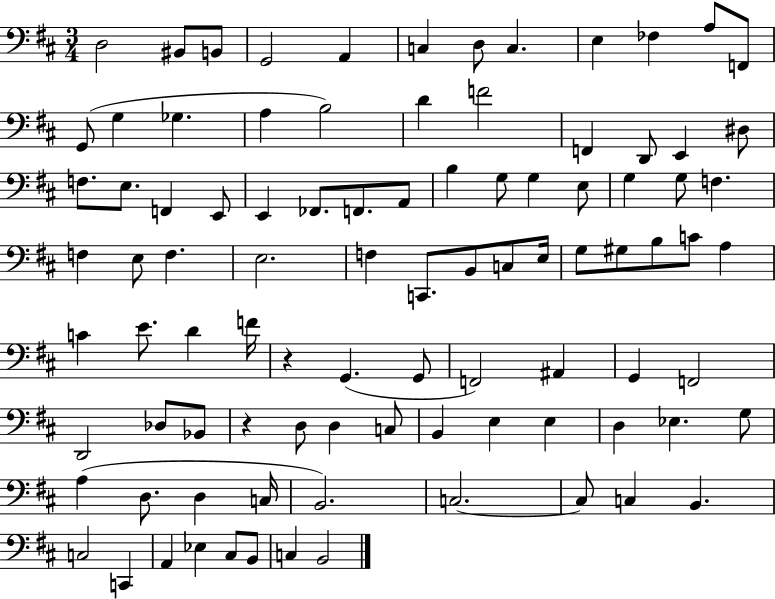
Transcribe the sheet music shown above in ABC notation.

X:1
T:
M:3/4
L:1/8
K:D clef=bass
D,4 ^B,, =B,, | G,,4 A,,2 | =C,2 D, =C,3 | E,2 _F,2 A, =F,, |
(G,, G,2 _G,3 | A,2 B,4) | D2 =F4 | =F,,2 D,, E,,2 ^D, |
=F,3/2 E,3/2 =F,,2 E,, | E,,2 _F,,3/2 =F,,3/2 A,, | B,2 G, G,2 E, | G,2 G, =F,3 |
=F,2 E, =F,3 | E,6 | =F,2 =C,,3/2 B,, =C, E,/2 | G, ^G, B, =C A,2 |
=C2 E3/2 D2 =F/2 | z2 (G,,3 G,, | =F,,4) ^A,,2 | G,,2 =F,,4 |
D,,4 _D, _B,, | z2 D, D,2 =C, | B,,2 E,2 E,2 | D,2 _E,3 G, |
(A,2 D,3/2 D,2 =C,/2 | B,,6) | =C,6- | =C, =C,2 B,,3 |
=C,4 =C,,2 | A,,2 _E,2 C, B,, | =C,2 B,,4 |]